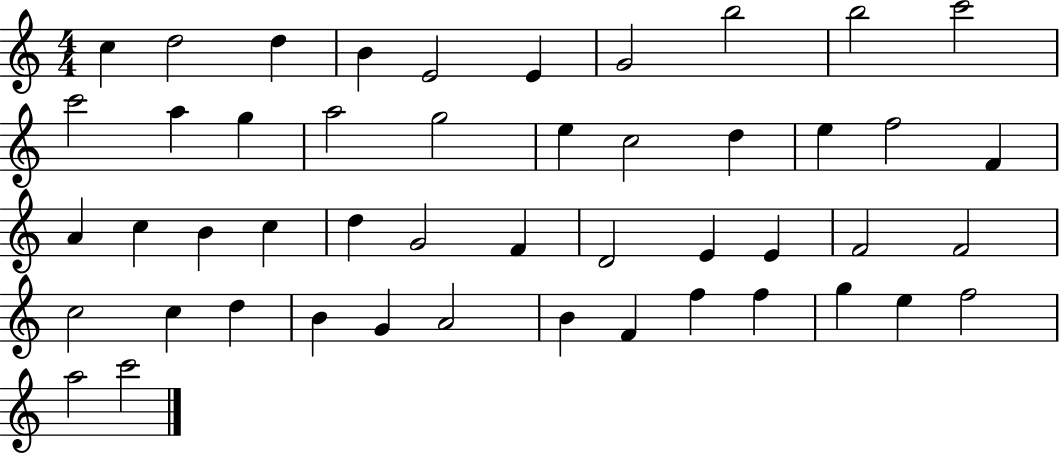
{
  \clef treble
  \numericTimeSignature
  \time 4/4
  \key c \major
  c''4 d''2 d''4 | b'4 e'2 e'4 | g'2 b''2 | b''2 c'''2 | \break c'''2 a''4 g''4 | a''2 g''2 | e''4 c''2 d''4 | e''4 f''2 f'4 | \break a'4 c''4 b'4 c''4 | d''4 g'2 f'4 | d'2 e'4 e'4 | f'2 f'2 | \break c''2 c''4 d''4 | b'4 g'4 a'2 | b'4 f'4 f''4 f''4 | g''4 e''4 f''2 | \break a''2 c'''2 | \bar "|."
}